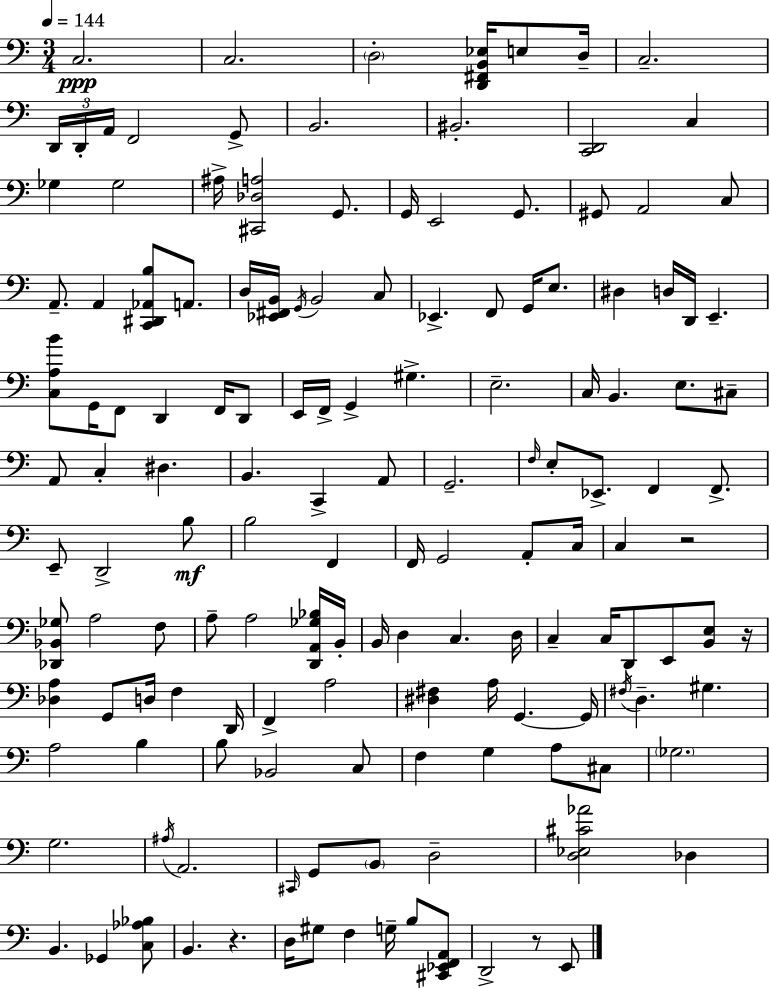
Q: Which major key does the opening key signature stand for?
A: C major